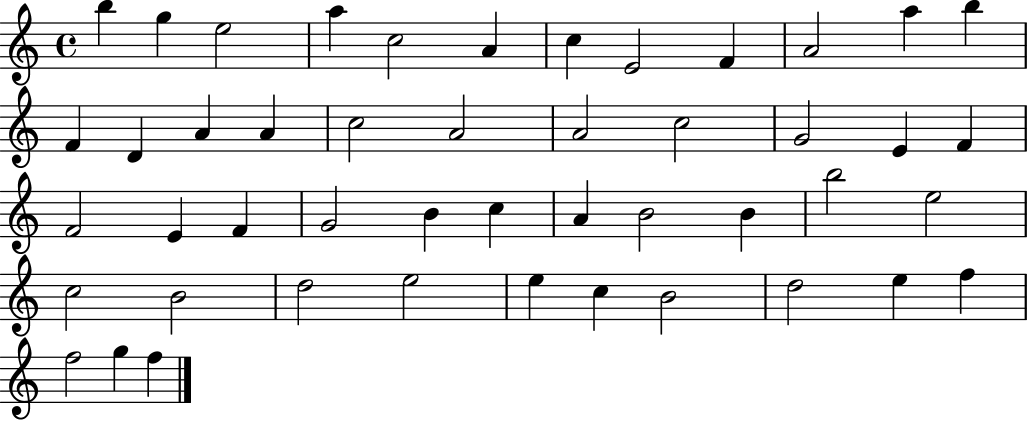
X:1
T:
M:C
L:1/8
K:C
b2 g2 e4 | a2 c4 A2 | c2 E4 F2 | A4 a2 b2 |
F2 D2 A2 A2 | c4 A4 | A4 c4 | G4 E2 F2 |
F4 E2 F2 | G4 B2 c2 | A2 B4 B2 | b4 e4 |
c4 B4 | d4 e4 | e2 c2 B4 | d4 e2 f2 |
f4 g2 f2 |]